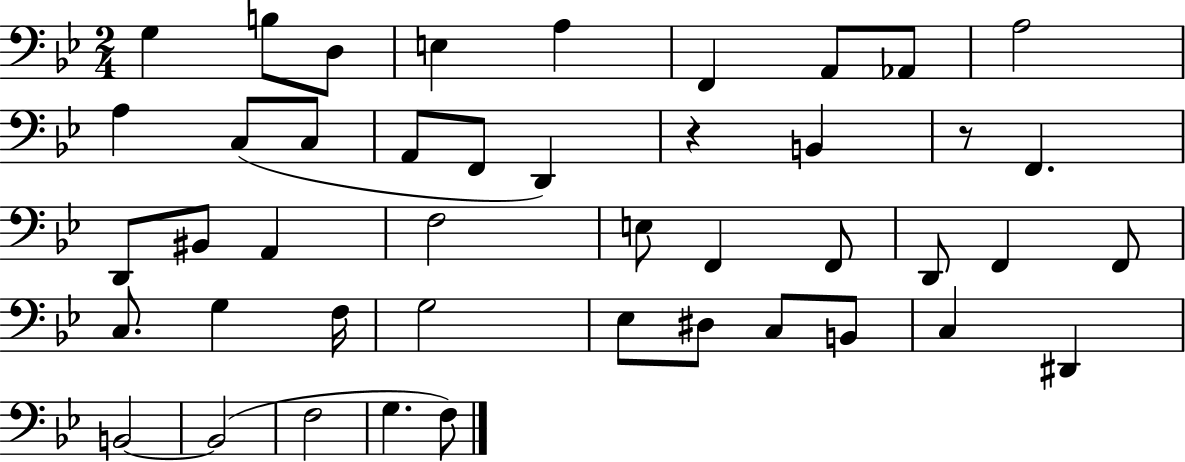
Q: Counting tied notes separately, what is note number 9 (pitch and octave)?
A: A3